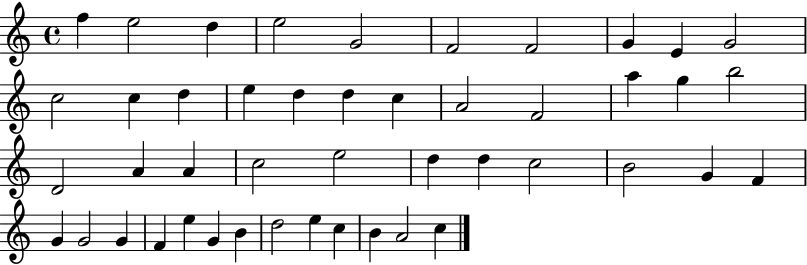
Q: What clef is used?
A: treble